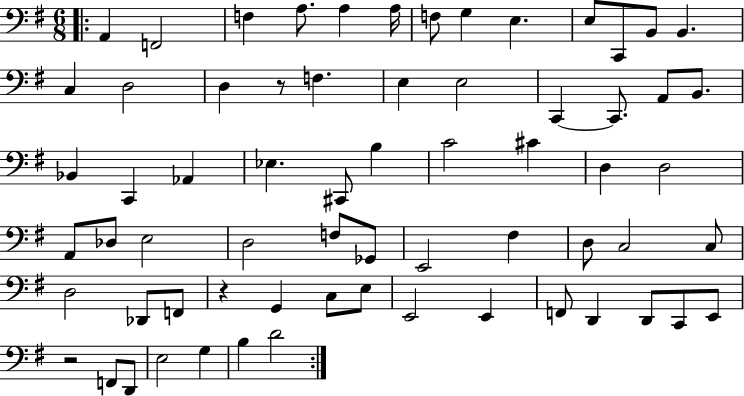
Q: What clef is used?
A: bass